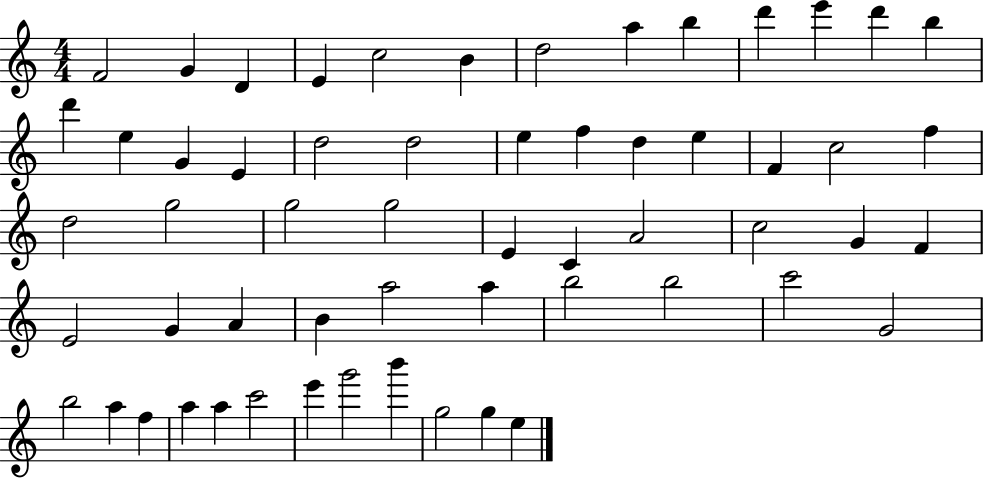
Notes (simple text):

F4/h G4/q D4/q E4/q C5/h B4/q D5/h A5/q B5/q D6/q E6/q D6/q B5/q D6/q E5/q G4/q E4/q D5/h D5/h E5/q F5/q D5/q E5/q F4/q C5/h F5/q D5/h G5/h G5/h G5/h E4/q C4/q A4/h C5/h G4/q F4/q E4/h G4/q A4/q B4/q A5/h A5/q B5/h B5/h C6/h G4/h B5/h A5/q F5/q A5/q A5/q C6/h E6/q G6/h B6/q G5/h G5/q E5/q